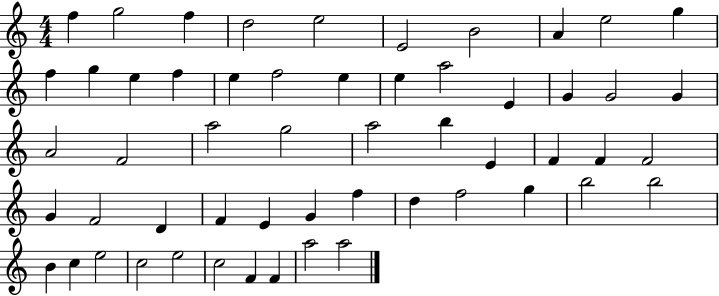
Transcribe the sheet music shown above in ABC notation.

X:1
T:
M:4/4
L:1/8
K:C
f2 g4 f2 | d4 e4 | E4 B4 | A2 e4 g2 |
f2 g2 e2 f2 | e2 f4 e2 | e2 a4 E2 | G2 G4 G2 |
A4 F4 | a4 g4 | a4 b2 E2 | F2 F2 F4 |
G2 F4 D2 | F2 E2 G2 f2 | d2 f4 g2 | b4 b4 |
B2 c2 e4 | c4 e4 | c4 F2 F2 | a4 a4 |]